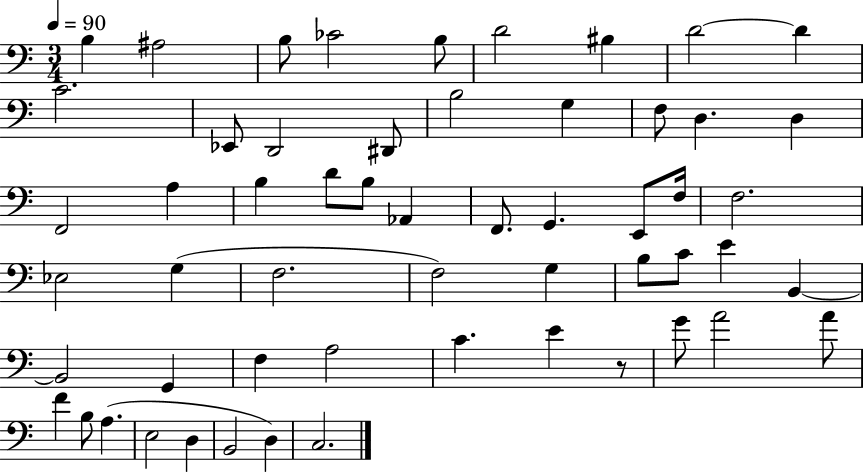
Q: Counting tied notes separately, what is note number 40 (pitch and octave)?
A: G2